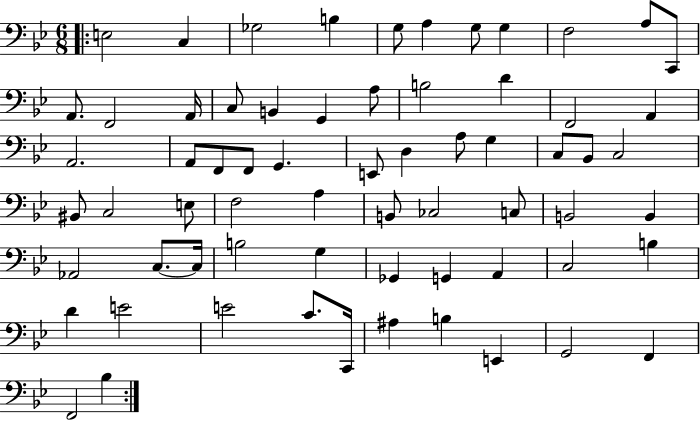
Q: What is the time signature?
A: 6/8